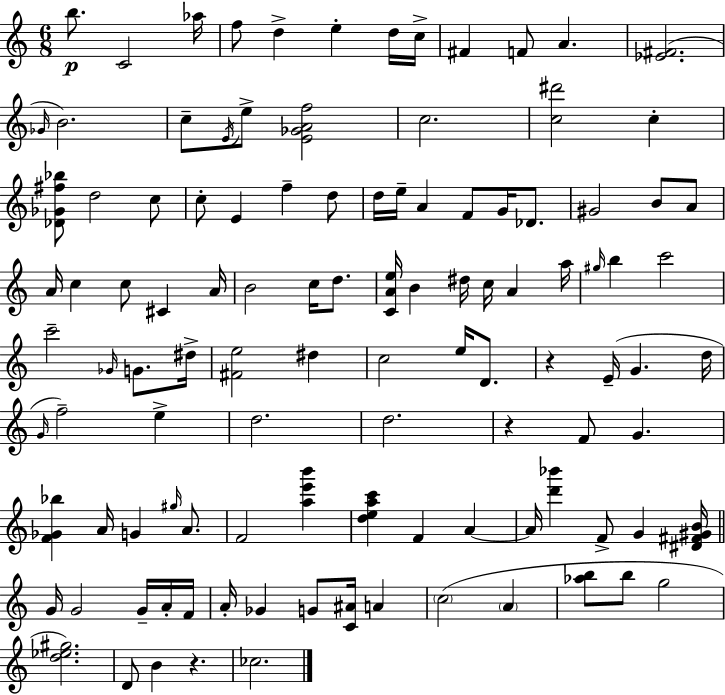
B5/e. C4/h Ab5/s F5/e D5/q E5/q D5/s C5/s F#4/q F4/e A4/q. [Eb4,F#4]/h. {Gb4/s} B4/h. C5/e {E4/s} E5/e [E4,Gb4,A4,F5]/h C5/h. [C5,D#6]/h C5/q [Db4,Gb4,F#5,Bb5]/e D5/h C5/e C5/e E4/q F5/q D5/e D5/s E5/s A4/q F4/e G4/s Db4/e. G#4/h B4/e A4/e A4/s C5/q C5/e C#4/q A4/s B4/h C5/s D5/e. [C4,A4,E5]/s B4/q D#5/s C5/s A4/q A5/s {G#5/s} B5/q C6/h C6/h {Gb4/s} G4/e. D#5/s [F#4,E5]/h D#5/q C5/h E5/s D4/e. R/q E4/s G4/q. D5/s {G4/s} F5/h E5/q D5/h. D5/h. R/q F4/e G4/q. [F4,Gb4,Bb5]/q A4/s G4/q {G#5/s} A4/e. F4/h [A5,E6,B6]/q [D5,E5,A5,C6]/q F4/q A4/q A4/s [D6,Bb6]/q F4/e G4/q [D#4,F#4,G#4,B4]/s G4/s G4/h G4/s A4/s F4/s A4/s Gb4/q G4/e [C4,A#4]/s A4/q C5/h A4/q [Ab5,B5]/e B5/e G5/h [D5,Eb5,G#5]/h. D4/e B4/q R/q. Cb5/h.